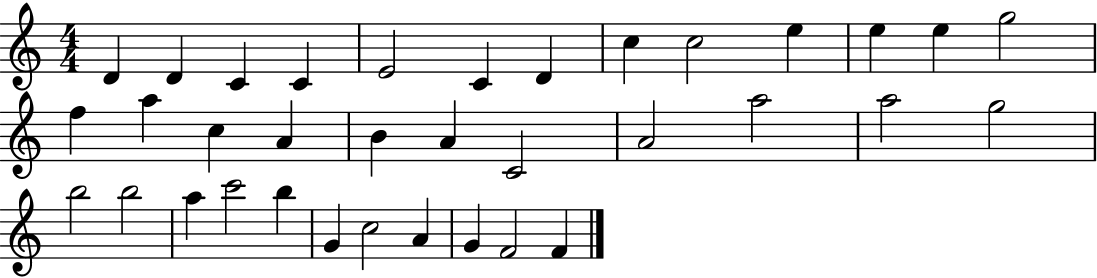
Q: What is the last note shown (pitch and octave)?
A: F4